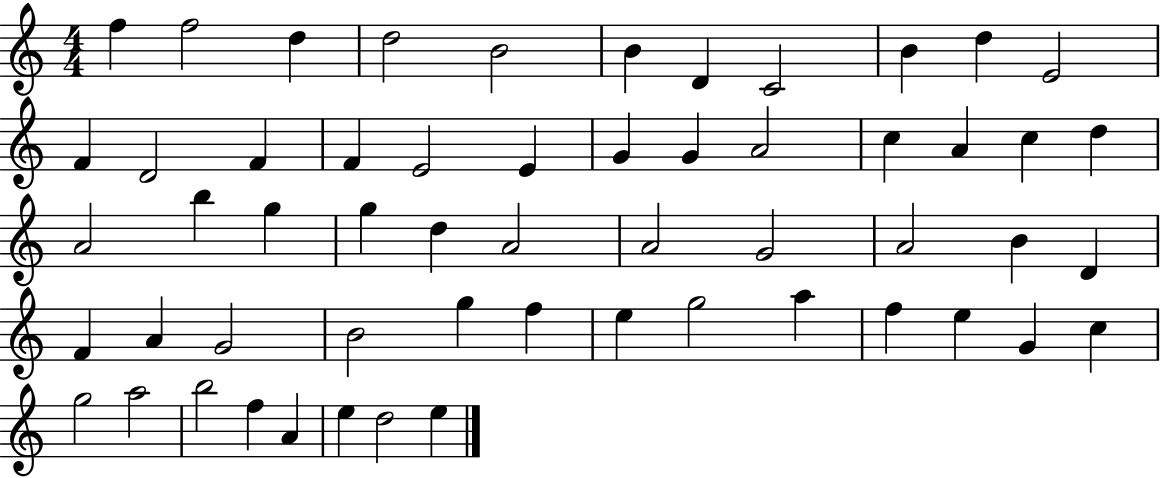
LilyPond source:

{
  \clef treble
  \numericTimeSignature
  \time 4/4
  \key c \major
  f''4 f''2 d''4 | d''2 b'2 | b'4 d'4 c'2 | b'4 d''4 e'2 | \break f'4 d'2 f'4 | f'4 e'2 e'4 | g'4 g'4 a'2 | c''4 a'4 c''4 d''4 | \break a'2 b''4 g''4 | g''4 d''4 a'2 | a'2 g'2 | a'2 b'4 d'4 | \break f'4 a'4 g'2 | b'2 g''4 f''4 | e''4 g''2 a''4 | f''4 e''4 g'4 c''4 | \break g''2 a''2 | b''2 f''4 a'4 | e''4 d''2 e''4 | \bar "|."
}